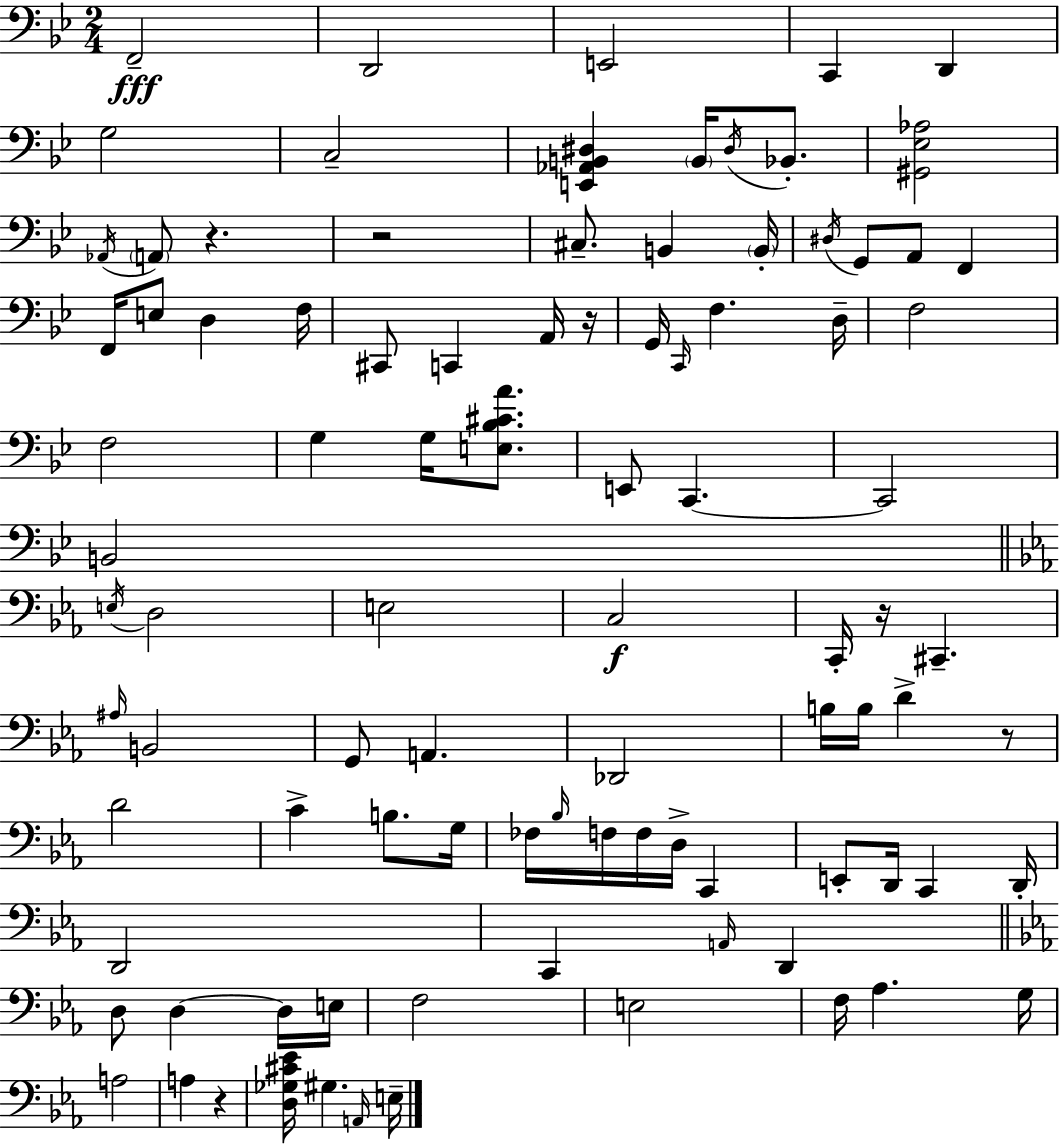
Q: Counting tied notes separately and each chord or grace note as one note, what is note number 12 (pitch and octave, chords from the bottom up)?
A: [G#2,Eb3,Ab3]